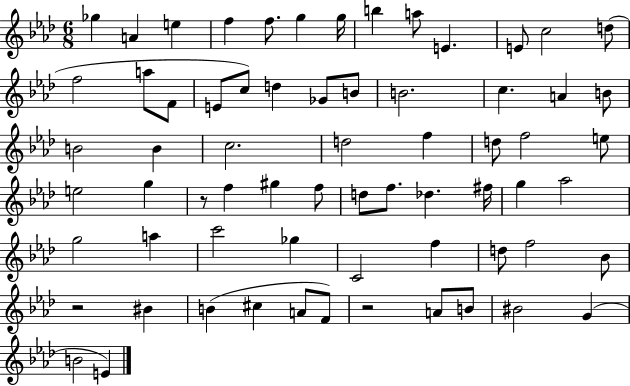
X:1
T:
M:6/8
L:1/8
K:Ab
_g2 =A2 =e2 | f2 f3/2 g2 g/2 | =b2 =a =E3 | =E c4 (=d |
f4 =a F | =E c) =d2 _G =B | =B6 | c3 =A2 =B |
=B4 =B2 | c6 | =d4 f2 | =d f4 =e |
=e4 g2 | z f2 ^g2 f | =d f3/2 _d3 ^f/2 | g2 a4 |
g4 =a2 | c'4 _g2 | C4 f2 | =d f4 B |
z4 ^B2 | (=B2 ^c2 =A F) | z4 =A =B | ^B4 (G2 |
=B4 =E2) |]